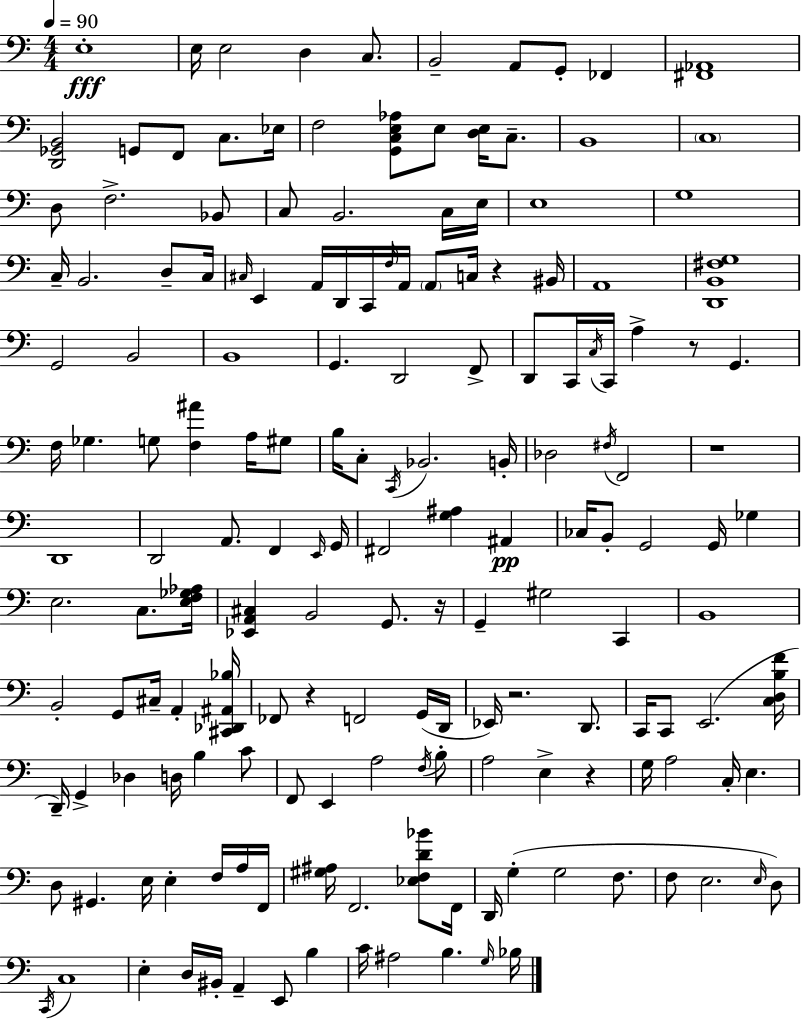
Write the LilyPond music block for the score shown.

{
  \clef bass
  \numericTimeSignature
  \time 4/4
  \key c \major
  \tempo 4 = 90
  e1-.\fff | e16 e2 d4 c8. | b,2-- a,8 g,8-. fes,4 | <fis, aes,>1 | \break <d, ges, b,>2 g,8 f,8 c8. ees16 | f2 <g, c e aes>8 e8 <d e>16 c8.-- | b,1 | \parenthesize c1 | \break d8 f2.-> bes,8 | c8 b,2. c16 e16 | e1 | g1 | \break c16-- b,2. d8-- c16 | \grace { cis16 } e,4 a,16 d,16 c,16 \grace { f16 } a,16 \parenthesize a,8 c16 r4 bis,16 | a,1 | <d, b, fis g>1 | \break g,2 b,2 | b,1 | g,4. d,2 f,8-> | d,8 c,16 \acciaccatura { c16 } c,16 a4-> r8 g,4. | \break f16 ges4. g8 <f ais'>4 a16 gis8 | b16 c8-. \acciaccatura { c,16 } bes,2. b,16-. | des2 \acciaccatura { fis16 } f,2 | r1 | \break d,1 | d,2 a,8. f,4 \grace { e,16 } g,16 | fis,2 <g ais>4 ais,4\pp | ces16 b,8-. g,2 g,16 ges4 | \break e2. c8. <e f ges aes>16 | <ees, a, cis>4 b,2 g,8. r16 | g,4-- gis2 c,4 | b,1 | \break b,2-. g,8 cis16-- a,4-. <cis, des, ais, bes>16 | fes,8 r4 f,2 g,16( d,16 | ees,16) r2. d,8. | c,16 c,8 e,2.( <c d b f'>16 | \break d,16--) g,4-> des4 d16 b4 c'8 | f,8 e,4 a2 \acciaccatura { f16 } b8-. | a2 e4-> r4 | g16 a2 c16-. e4. | \break d8 gis,4. e16 e4-. f16 a16 f,16 | <gis ais>16 f,2. <ees f d' bes'>8 f,16 | d,16 g4-.( g2 f8. | f8 e2. \grace { e16 }) d8 | \break \acciaccatura { c,16 } c1 | e4-. d16 bis,16-. a,4-- e,8 b4 | c'16 ais2 b4. \grace { g16 } bes16 | \bar "|."
}